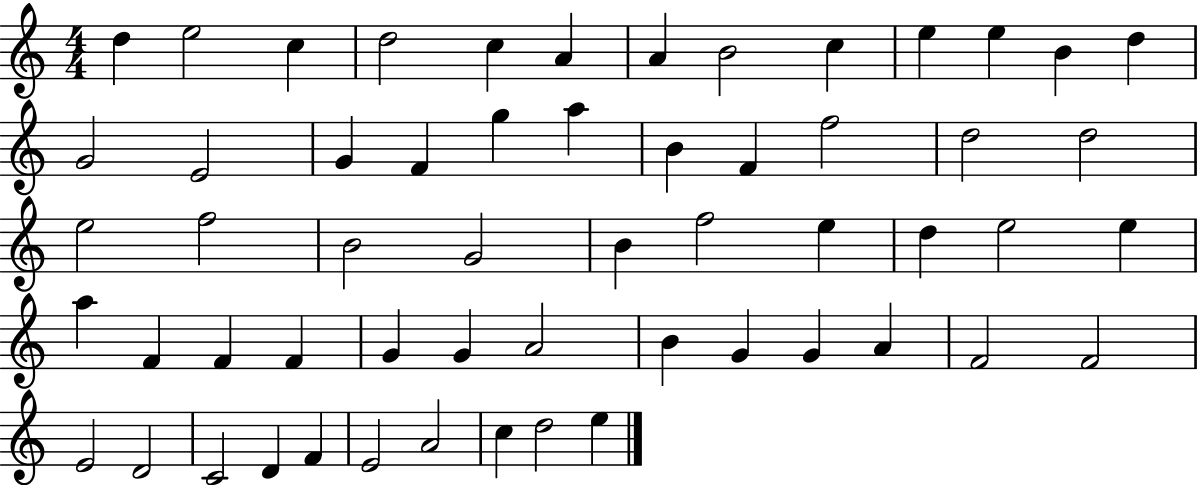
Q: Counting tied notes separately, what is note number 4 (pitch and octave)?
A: D5